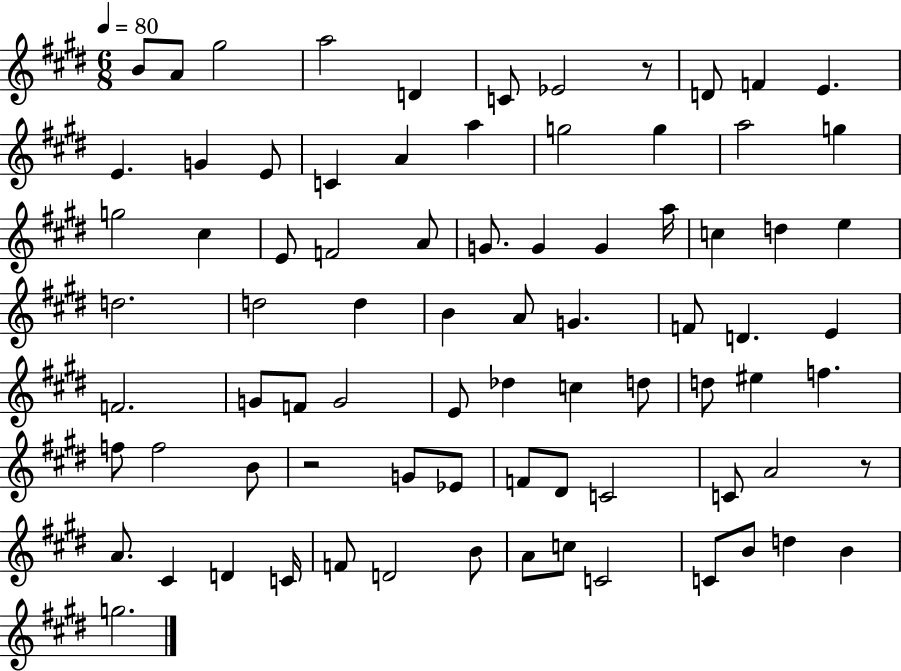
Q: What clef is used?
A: treble